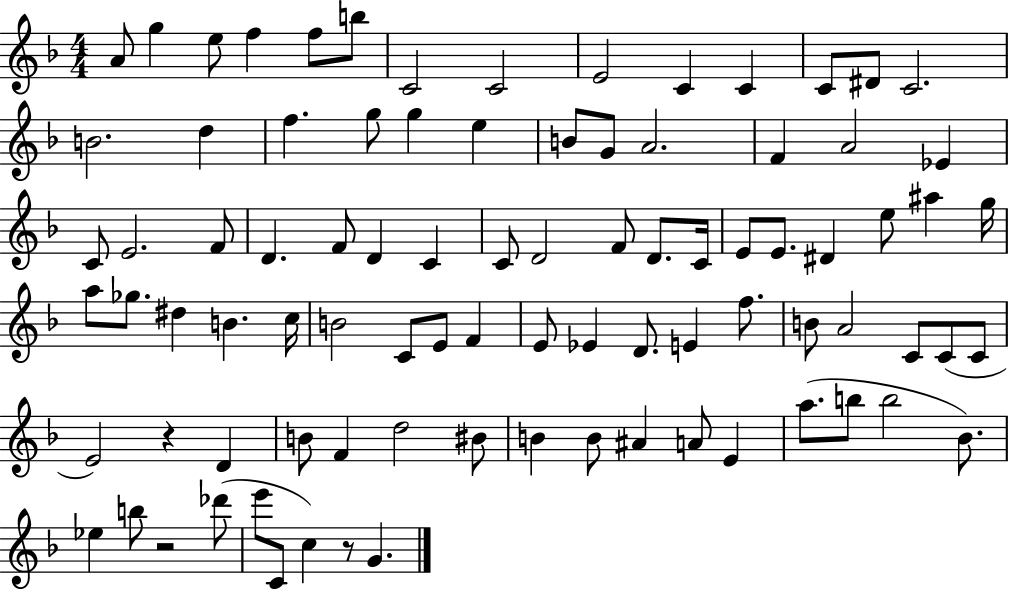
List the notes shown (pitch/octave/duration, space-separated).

A4/e G5/q E5/e F5/q F5/e B5/e C4/h C4/h E4/h C4/q C4/q C4/e D#4/e C4/h. B4/h. D5/q F5/q. G5/e G5/q E5/q B4/e G4/e A4/h. F4/q A4/h Eb4/q C4/e E4/h. F4/e D4/q. F4/e D4/q C4/q C4/e D4/h F4/e D4/e. C4/s E4/e E4/e. D#4/q E5/e A#5/q G5/s A5/e Gb5/e. D#5/q B4/q. C5/s B4/h C4/e E4/e F4/q E4/e Eb4/q D4/e. E4/q F5/e. B4/e A4/h C4/e C4/e C4/e E4/h R/q D4/q B4/e F4/q D5/h B#4/e B4/q B4/e A#4/q A4/e E4/q A5/e. B5/e B5/h Bb4/e. Eb5/q B5/e R/h Db6/e E6/e C4/e C5/q R/e G4/q.